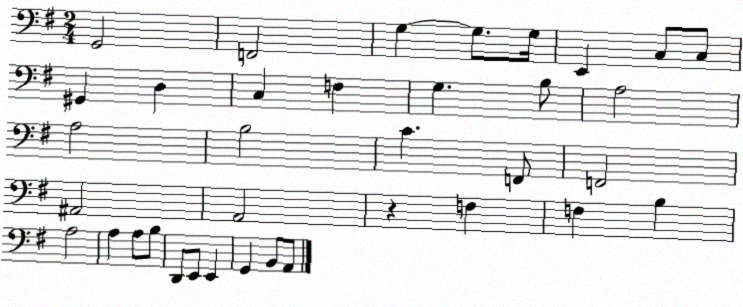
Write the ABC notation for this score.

X:1
T:
M:2/4
L:1/8
K:G clef=bass
G,,4 | =F,,4 | G,2- G,3/2 G,/2 | E,,2 C, C, |
^G,,2 D,2 | C,2 =F,2 | G,3 B, | A,4 |
A,4 | B,4 | C3 =F,, | =F,,4 |
^A,,4 | A,,4 | z2 =F,2 | =F,2 B,2 |
A,4 | A,2 A, B, | D,, E,, E,,2 | G,,2 B,, A,, |]